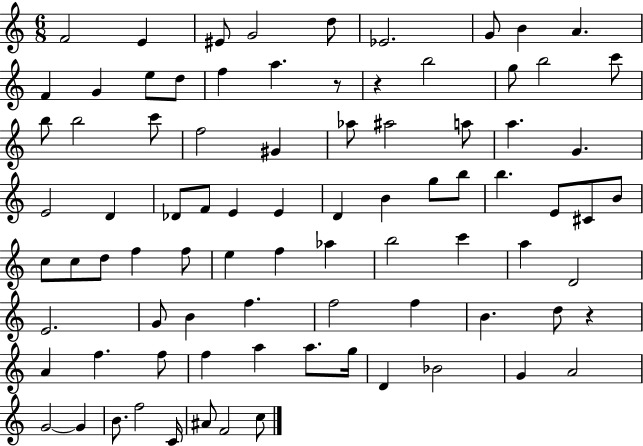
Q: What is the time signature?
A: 6/8